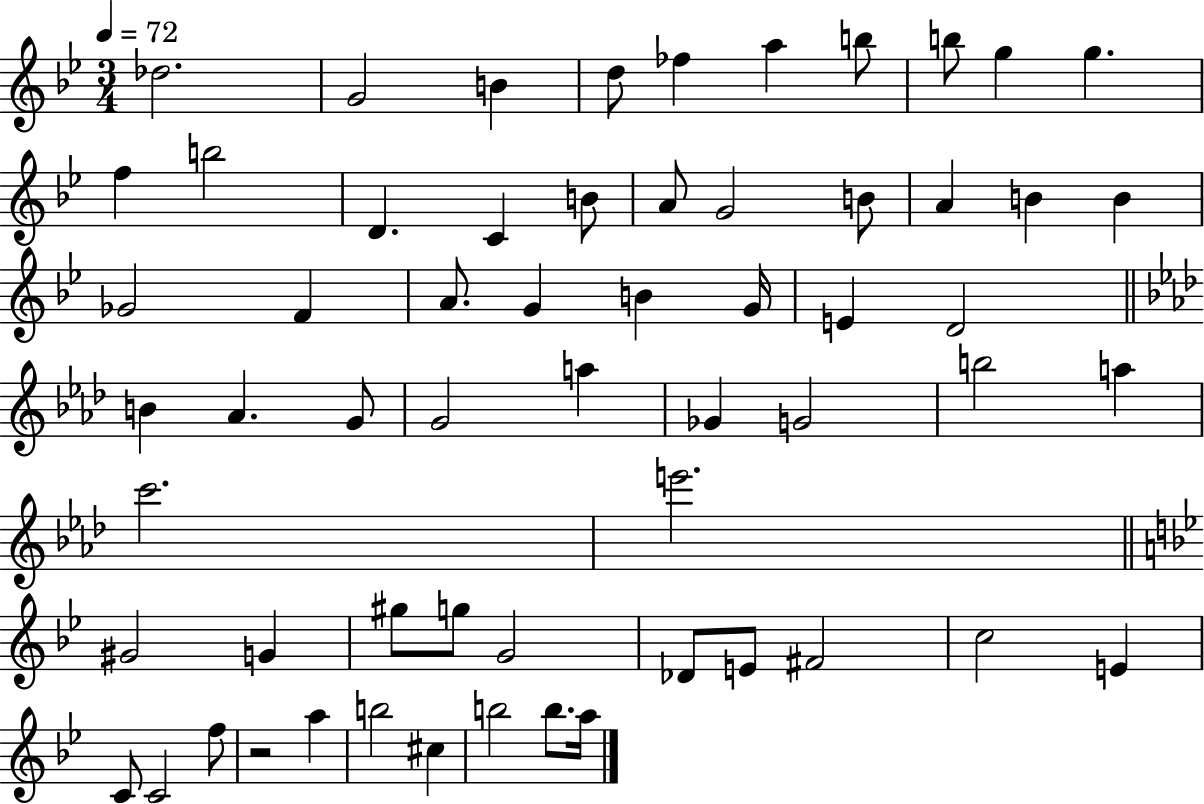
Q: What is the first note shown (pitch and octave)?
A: Db5